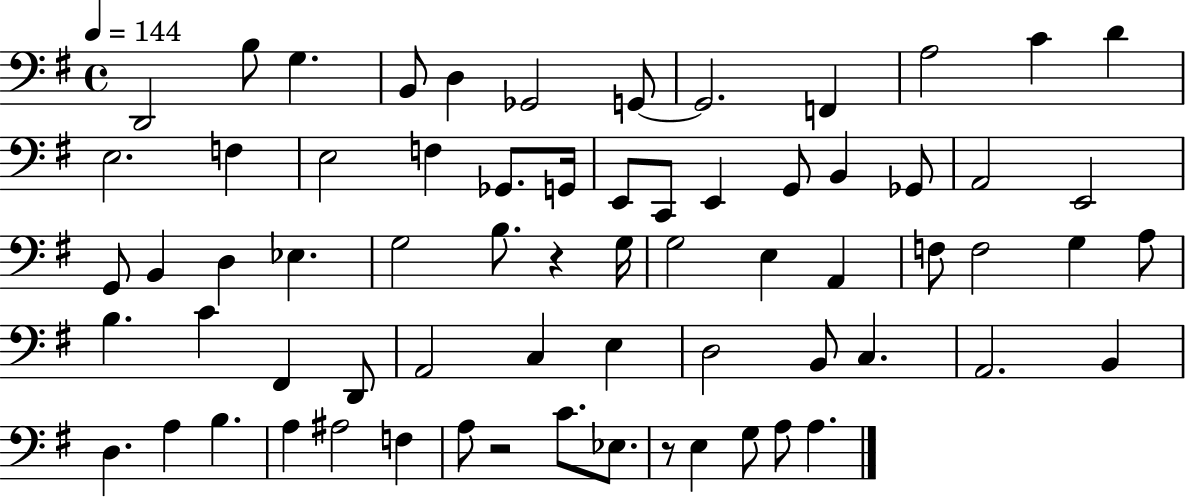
{
  \clef bass
  \time 4/4
  \defaultTimeSignature
  \key g \major
  \tempo 4 = 144
  d,2 b8 g4. | b,8 d4 ges,2 g,8~ | g,2. f,4 | a2 c'4 d'4 | \break e2. f4 | e2 f4 ges,8. g,16 | e,8 c,8 e,4 g,8 b,4 ges,8 | a,2 e,2 | \break g,8 b,4 d4 ees4. | g2 b8. r4 g16 | g2 e4 a,4 | f8 f2 g4 a8 | \break b4. c'4 fis,4 d,8 | a,2 c4 e4 | d2 b,8 c4. | a,2. b,4 | \break d4. a4 b4. | a4 ais2 f4 | a8 r2 c'8. ees8. | r8 e4 g8 a8 a4. | \break \bar "|."
}